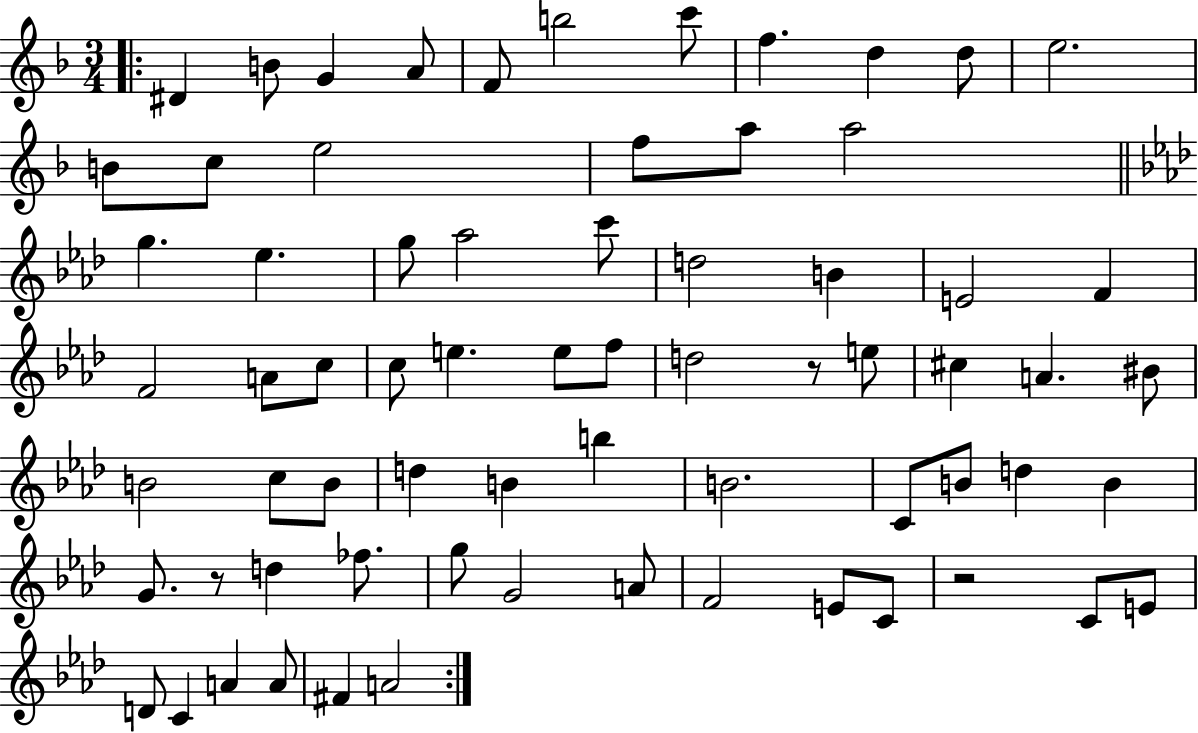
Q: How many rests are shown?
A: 3